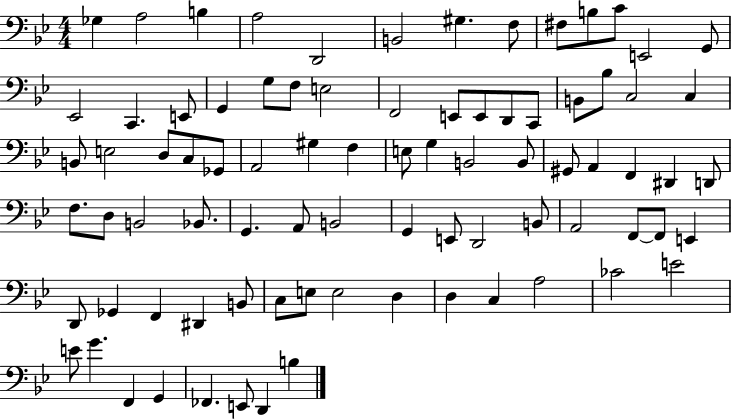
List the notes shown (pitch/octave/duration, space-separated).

Gb3/q A3/h B3/q A3/h D2/h B2/h G#3/q. F3/e F#3/e B3/e C4/e E2/h G2/e Eb2/h C2/q. E2/e G2/q G3/e F3/e E3/h F2/h E2/e E2/e D2/e C2/e B2/e Bb3/e C3/h C3/q B2/e E3/h D3/e C3/e Gb2/e A2/h G#3/q F3/q E3/e G3/q B2/h B2/e G#2/e A2/q F2/q D#2/q D2/e F3/e. D3/e B2/h Bb2/e. G2/q. A2/e B2/h G2/q E2/e D2/h B2/e A2/h F2/e F2/e E2/q D2/e Gb2/q F2/q D#2/q B2/e C3/e E3/e E3/h D3/q D3/q C3/q A3/h Cb4/h E4/h E4/e G4/q. F2/q G2/q Fb2/q. E2/e D2/q B3/q